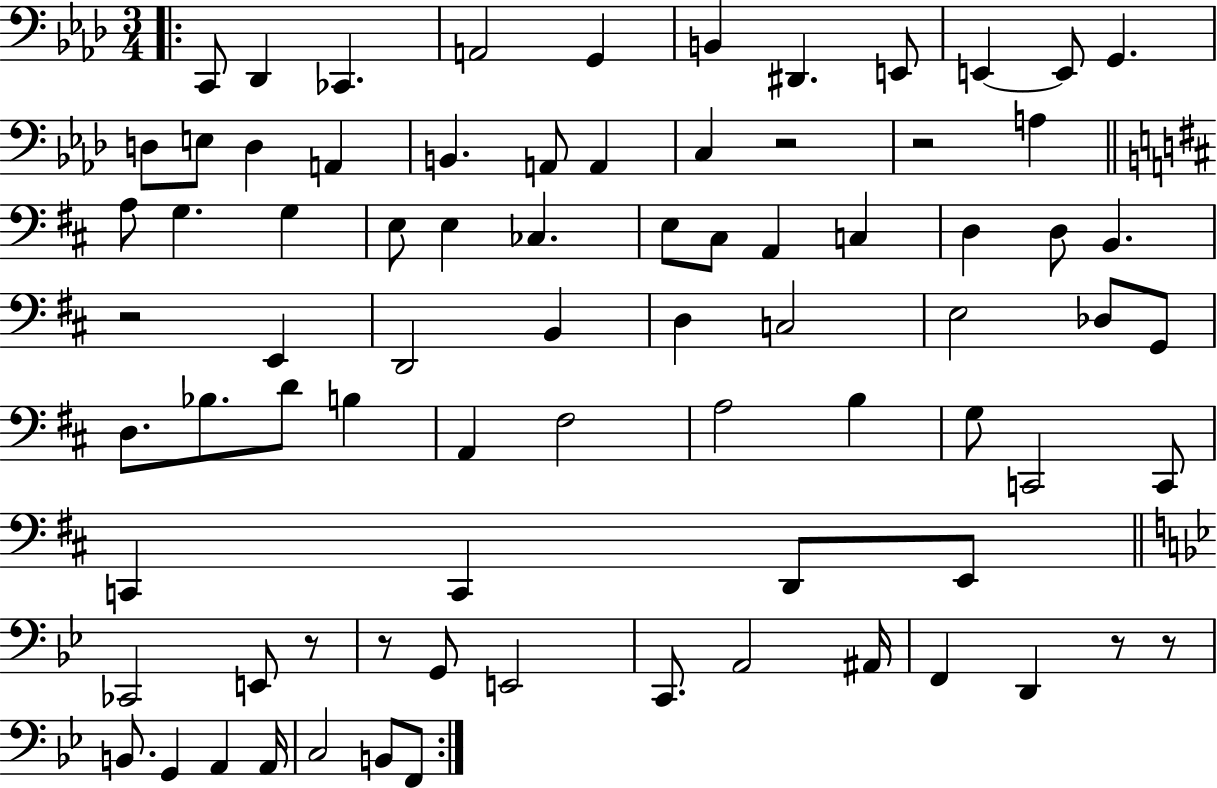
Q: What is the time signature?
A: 3/4